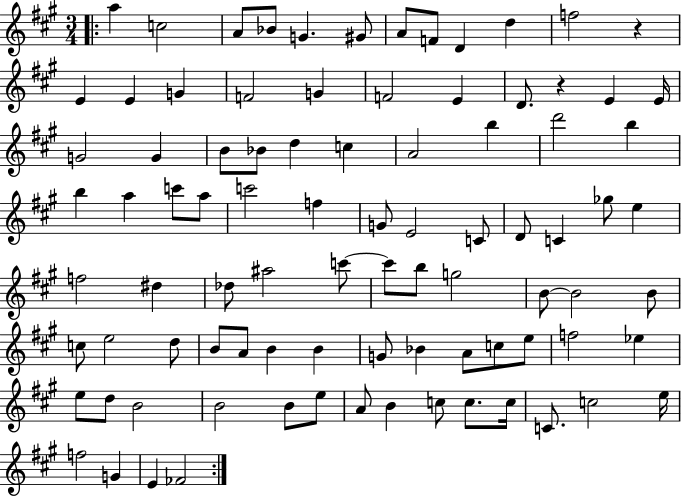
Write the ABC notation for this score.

X:1
T:
M:3/4
L:1/8
K:A
|: a2 =c4 | A _B =G3 ^G | A =F D2 d2 | =f4 z2 |
E2 E2 =G2 | =F4 =G2 | =F4 E2 | D3/2 z2 E2 E/2 |
=G4 =G2 | B _B d2 =c2 | A4 b2 | d'4 b2 |
b2 a2 =c' a | =c'4 =f2 | =G E4 =C | D =C2 _g e2 |
=f4 ^d2 | _d ^a4 =c'- | =c' b =g4 | B- B4 B |
=c e4 d | B A B2 B2 | =G _B2 A =c e | =f4 _e2 |
e d B4 | B4 B e | A B2 =c =c3/2 =c/2 | =C3/2 =c4 e/2 |
=f4 =G2 | E2 _F4 :|